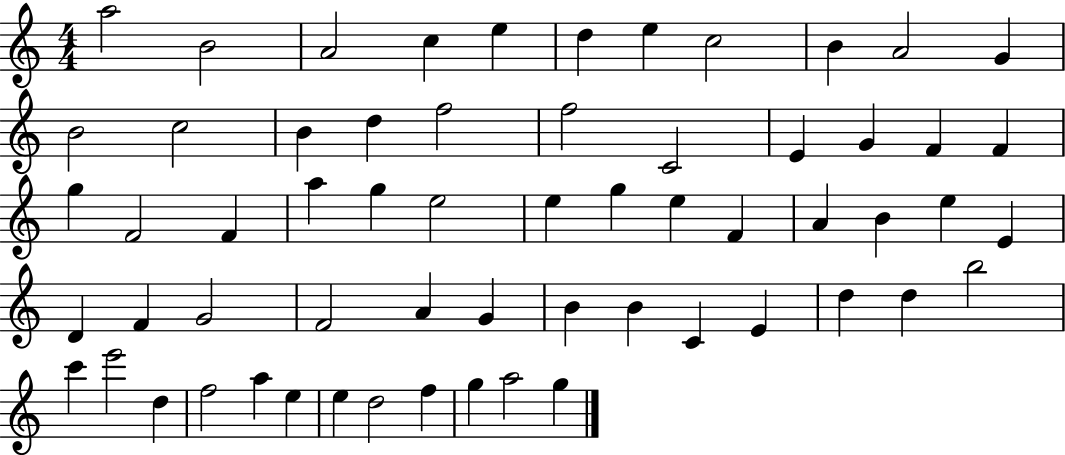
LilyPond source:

{
  \clef treble
  \numericTimeSignature
  \time 4/4
  \key c \major
  a''2 b'2 | a'2 c''4 e''4 | d''4 e''4 c''2 | b'4 a'2 g'4 | \break b'2 c''2 | b'4 d''4 f''2 | f''2 c'2 | e'4 g'4 f'4 f'4 | \break g''4 f'2 f'4 | a''4 g''4 e''2 | e''4 g''4 e''4 f'4 | a'4 b'4 e''4 e'4 | \break d'4 f'4 g'2 | f'2 a'4 g'4 | b'4 b'4 c'4 e'4 | d''4 d''4 b''2 | \break c'''4 e'''2 d''4 | f''2 a''4 e''4 | e''4 d''2 f''4 | g''4 a''2 g''4 | \break \bar "|."
}